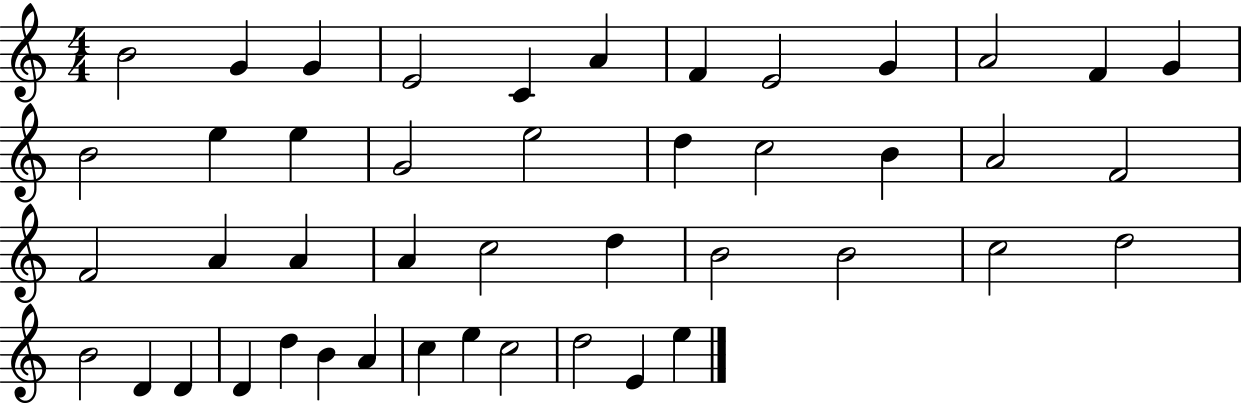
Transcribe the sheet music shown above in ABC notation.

X:1
T:
M:4/4
L:1/8
K:C
B4 G2 G2 | E4 C2 A2 | F2 E4 G2 | A4 F2 G2 |
B4 e2 e2 | G4 e4 | d2 c4 B2 | A4 F4 |
F4 A2 A2 | A2 c4 d2 | B4 B4 | c4 d4 |
B4 D2 D2 | D2 d2 B2 A2 | c2 e2 c4 | d4 E2 e2 |]